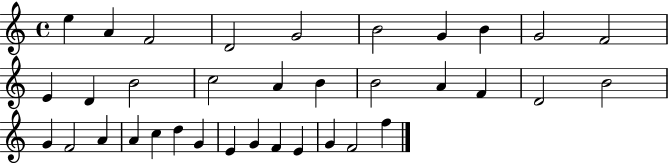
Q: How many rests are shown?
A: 0